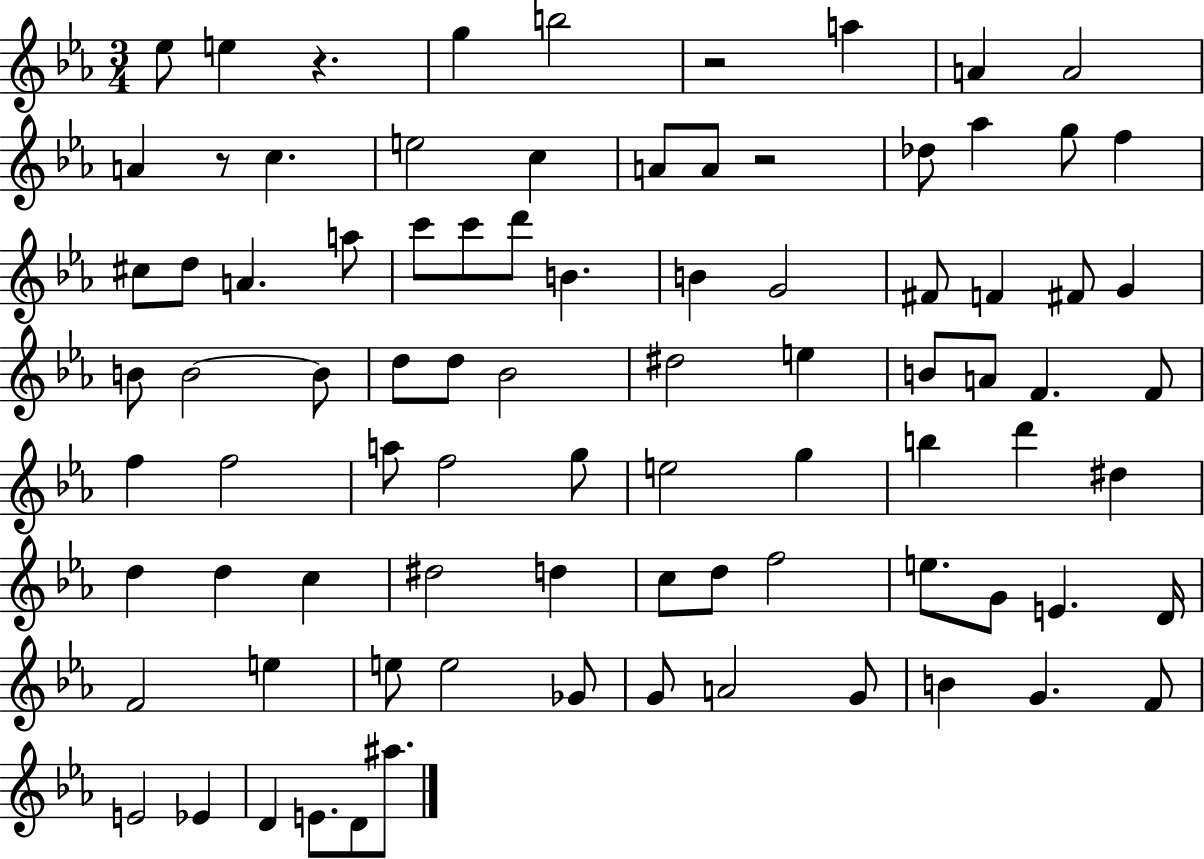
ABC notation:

X:1
T:
M:3/4
L:1/8
K:Eb
e =e2 z3 | g2 =b4 | z4 =a2 | =A2 =A4 |
=A2 z c3 | =e4 c2 | =A =A z4 | _d a2 g f2 |
^c d =A3 =a | c' c' d' =B3 | =B2 G4 | ^F =F2 ^F G2 |
=B =B4- =B | d d B4 | ^d4 =e2 | =B =A F3 F |
f2 f4 | =a f4 g | =e4 g2 | =b2 d'2 ^d2 |
d2 d2 c2 | ^d4 =d2 | c d f4 | =e3/2 G =E3 D/2 |
F4 =e2 | =e =e4 _G | G =A4 G | =B2 G3 F |
=E4 _E2 | D2 =E3/2 D ^a3/2 |]